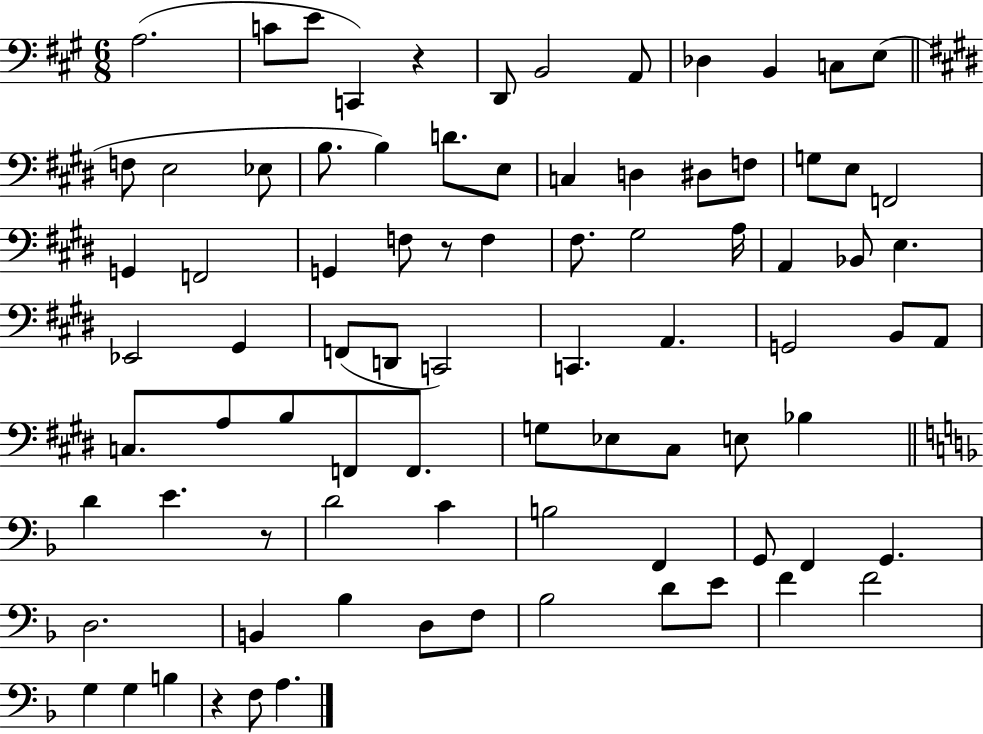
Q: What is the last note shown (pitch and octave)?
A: A3